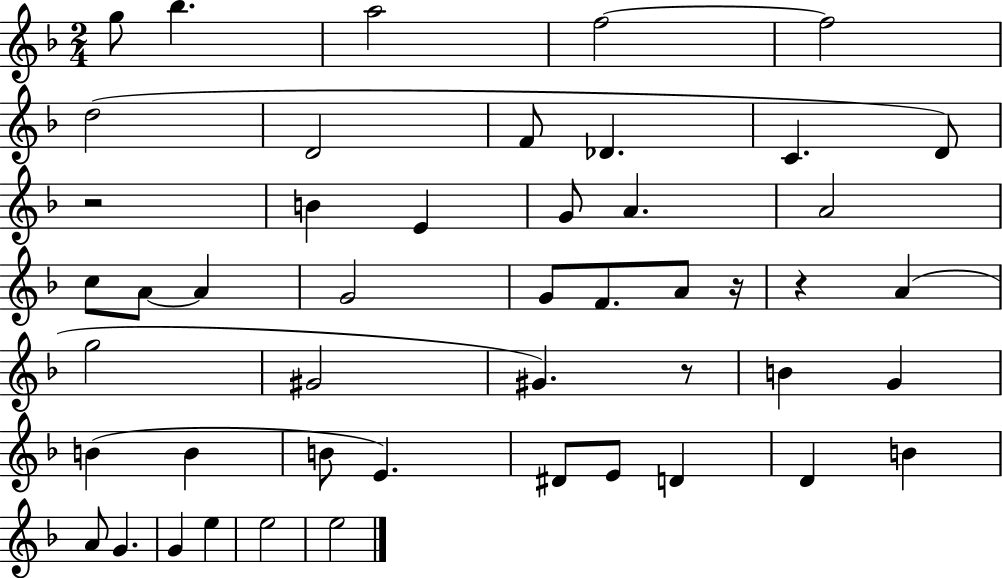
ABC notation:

X:1
T:
M:2/4
L:1/8
K:F
g b3 | a4 | f4- | f4 |
(d4 | D4 | F _D3 | C3 D) |
z4 | =B2 E2 | G A3 | A4 |
c A- A2 | G4 | G F3/2 A z/2 | z2 (A2 |
g4 | ^G4 | ^G3) z | =B2 G2 |
(=B2 =B2 | =B E3) | ^D E =D2 | D2 =B2 |
A G3 | G2 e2 | e4 | e4 |]